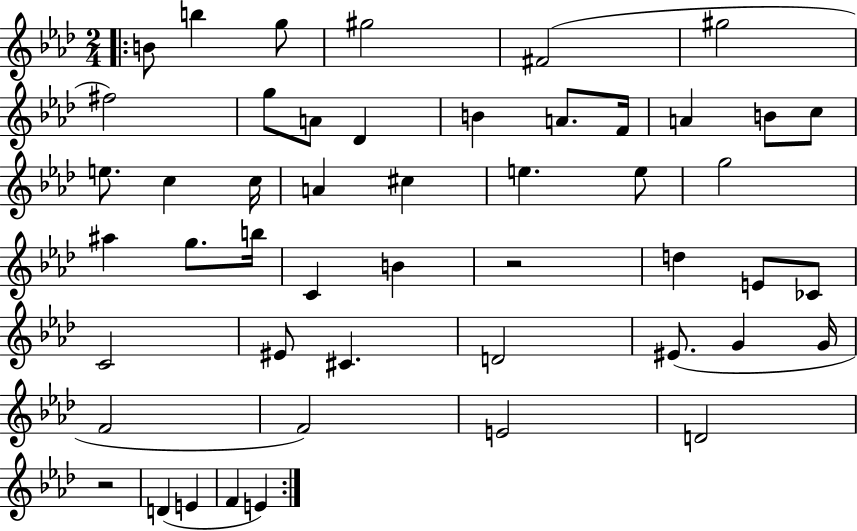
B4/e B5/q G5/e G#5/h F#4/h G#5/h F#5/h G5/e A4/e Db4/q B4/q A4/e. F4/s A4/q B4/e C5/e E5/e. C5/q C5/s A4/q C#5/q E5/q. E5/e G5/h A#5/q G5/e. B5/s C4/q B4/q R/h D5/q E4/e Cb4/e C4/h E#4/e C#4/q. D4/h E#4/e. G4/q G4/s F4/h F4/h E4/h D4/h R/h D4/q E4/q F4/q E4/q